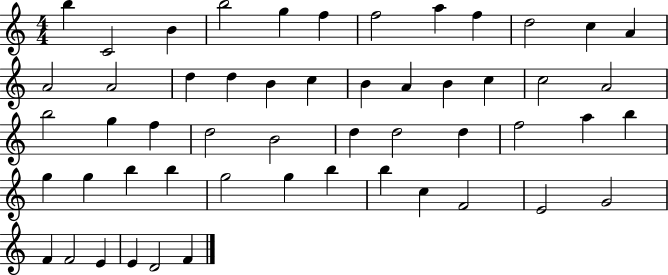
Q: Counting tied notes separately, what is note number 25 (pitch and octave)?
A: B5